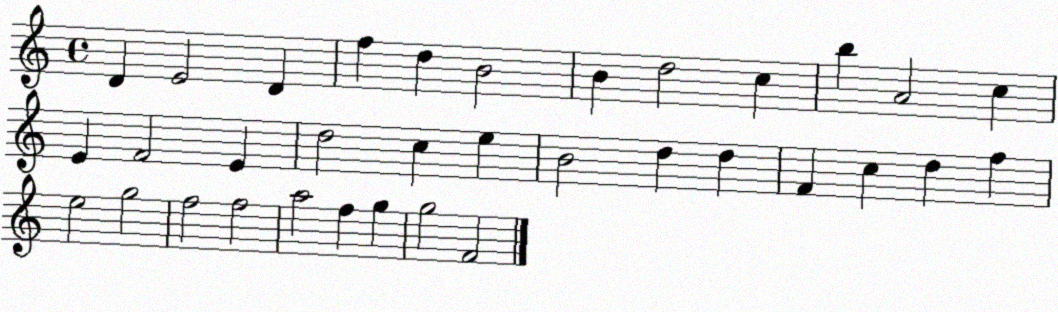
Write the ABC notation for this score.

X:1
T:
M:C
L:1/8
K:C
D2 E4 D2 | f2 d2 B4 | B2 d4 c2 | b2 A4 c2 |
E2 F4 E2 | d4 c2 e2 | B4 d2 d2 | F2 c2 d2 f2 |
e4 g4 | f4 f4 | a4 f2 g2 | g4 F4 |]